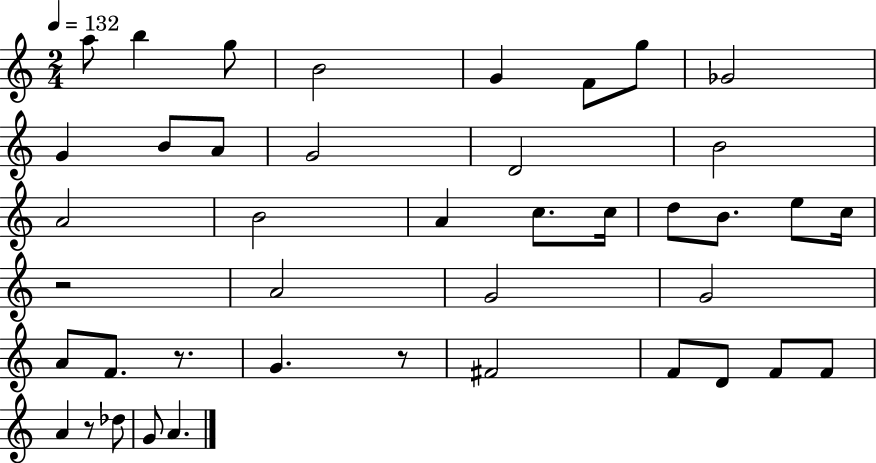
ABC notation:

X:1
T:
M:2/4
L:1/8
Q:1/4=132
K:C
a b2 g | B4 | G2 F g | _G4 |
G2 B A | G4 | D4 | B4 |
A4 | B4 | A2 c3/2 c/2 | d B3/2 e c/2 |
z4 | A4 | G4 | G4 |
A F3/2 z3/2 | G3 z | ^F4 | F D F F |
A2 z _d | G A3 |]